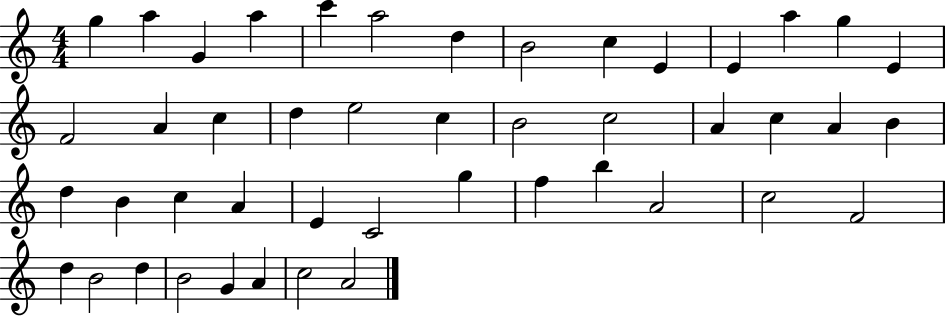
G5/q A5/q G4/q A5/q C6/q A5/h D5/q B4/h C5/q E4/q E4/q A5/q G5/q E4/q F4/h A4/q C5/q D5/q E5/h C5/q B4/h C5/h A4/q C5/q A4/q B4/q D5/q B4/q C5/q A4/q E4/q C4/h G5/q F5/q B5/q A4/h C5/h F4/h D5/q B4/h D5/q B4/h G4/q A4/q C5/h A4/h